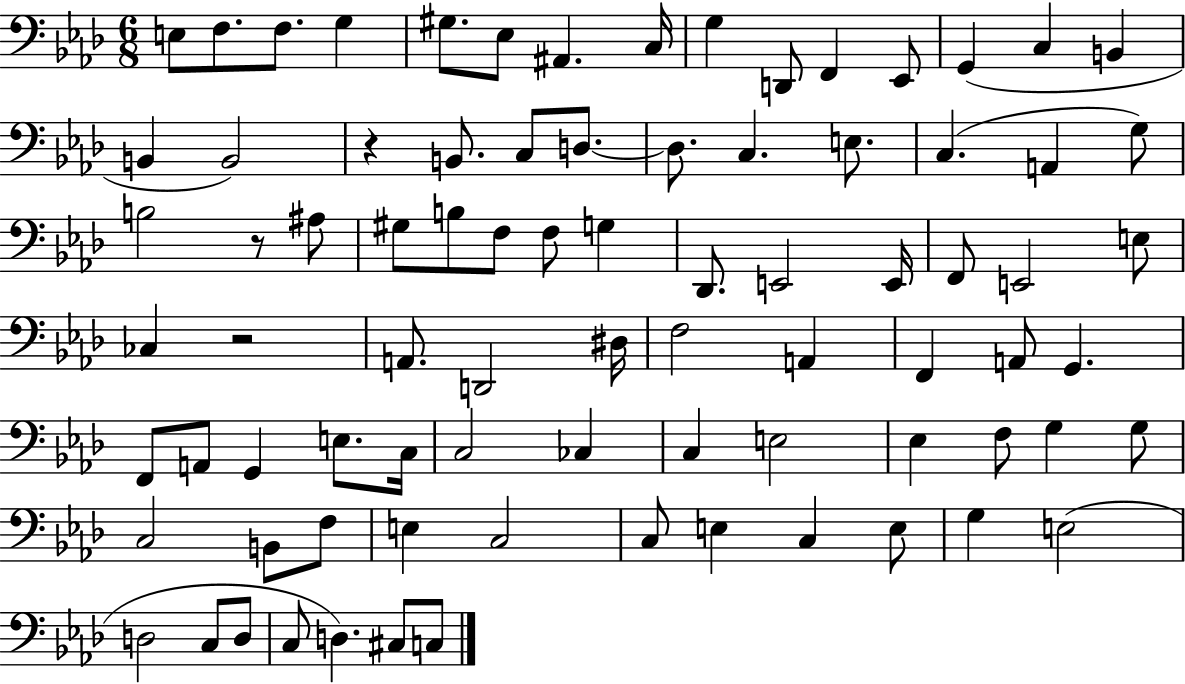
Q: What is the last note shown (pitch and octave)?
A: C3